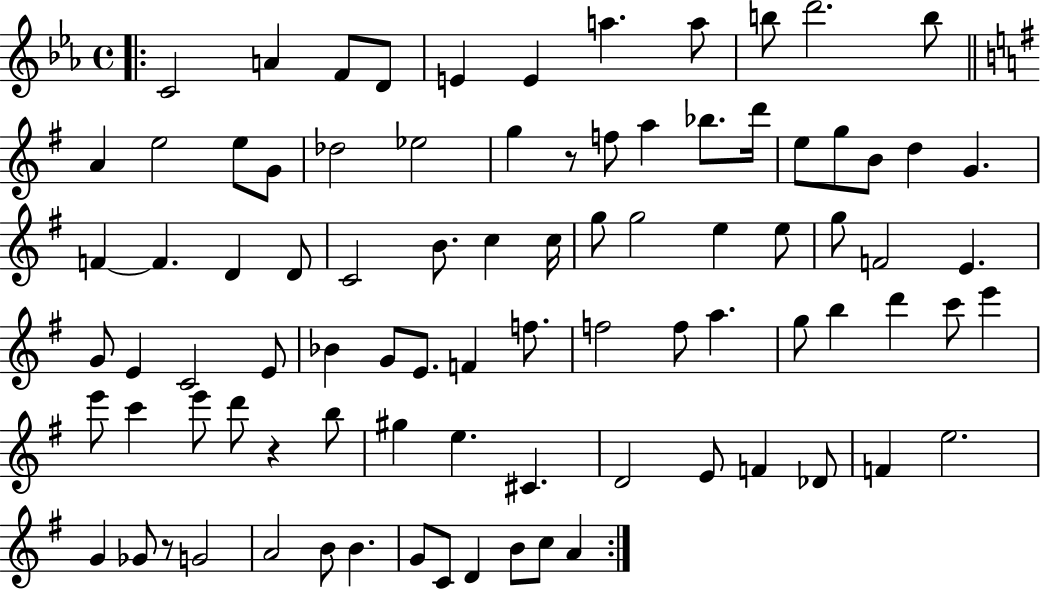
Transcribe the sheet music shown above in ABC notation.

X:1
T:
M:C
L:1/8
K:Eb
|: C4 =A2 F D | =E2 =E2 =a3 =a | =b d'6 =b ||
K:Em
A2 e4 e G | _d4 _e4 | g2 z =f a2 _b3/2 d'/2 | e g B d2 G3 |
=F2- =F3 D2 D | C4 B3/2 c2 c/2 | g g4 e2 e | g =F4 E3 |
G E2 C4 E | _B2 G E3/2 =F2 =f3/2 | =f4 =f a3 | g b2 d'2 c' e'2 |
e' c'2 e' d' z2 b | ^g2 e3 ^C3 | D4 E =F2 _D | =F2 e6 |
G2 _G z =G4 | A4 B B3 | G C D2 B c A2 :|